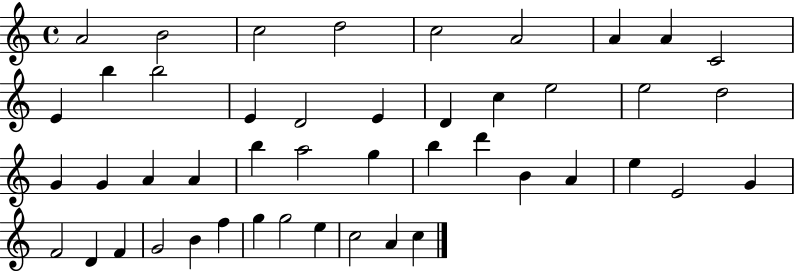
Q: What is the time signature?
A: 4/4